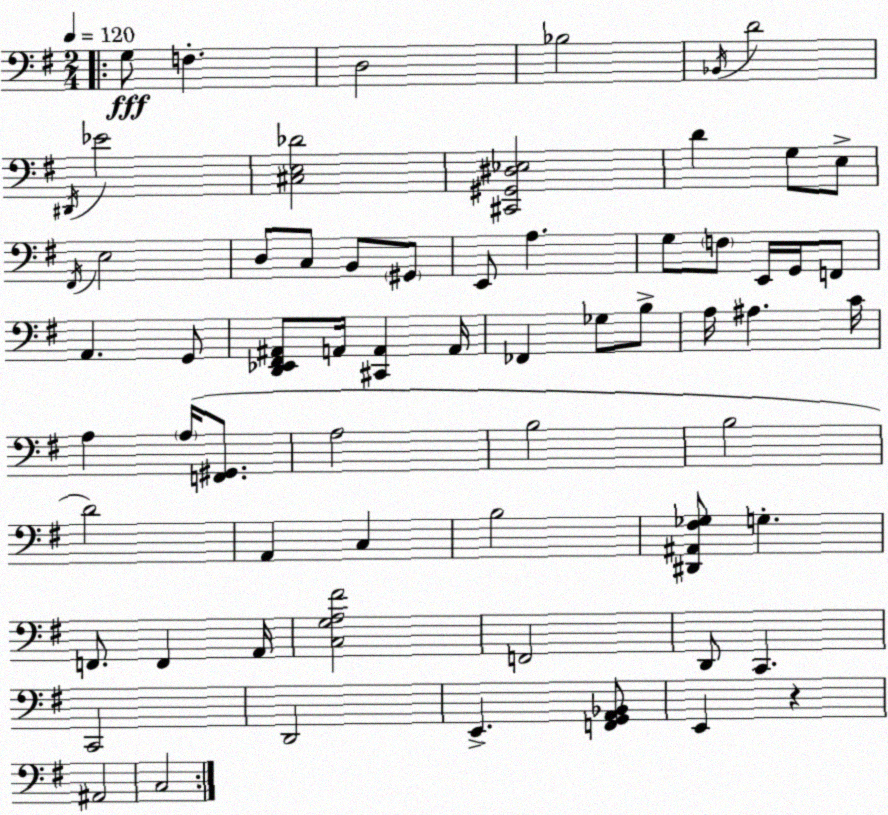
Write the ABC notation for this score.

X:1
T:
M:2/4
L:1/8
Q:1/4=120
K:Em clef=bass
|: !fff!G, .=F,3 | D,4 | _B,4 | {/_B,,/2} D4 |
{/^D,,/2} _E4 | [^C,E,_D]4 | [^C,,^G,,^D,_E,]4 | D2 G, !accent!E, |
{/F,,/2} E,4 | D, C, B,, ^G,, | E,, A,3 | G, =F, E,,/2 G,,/2 =F,, |
A,,3 G,, | [D,,_E,,F,,^A,,] =A,,/2 [^C,,=A,,]2 =A,,/2 | _F,,2 _G, !accent!B, | A,/2 ^A,3 C/2 |
A,2 (A,/2 [=F,,^G,,]3/2 | A,4 | B,4 | B,4 |
D4) | A,,2 C,2 | B,4 | [^D,,^A,,F,_G,] .=G,3 |
=F,,3/2 =F,,2 A,,/2 | [C,G,A,F]4 | =F,,4 | D,, C,,3 |
C,,4 | D,,4 | !accent!E,,3 [=F,,G,,A,,_B,,] | E,,2 z2 |
^A,,4 | C,4 :|